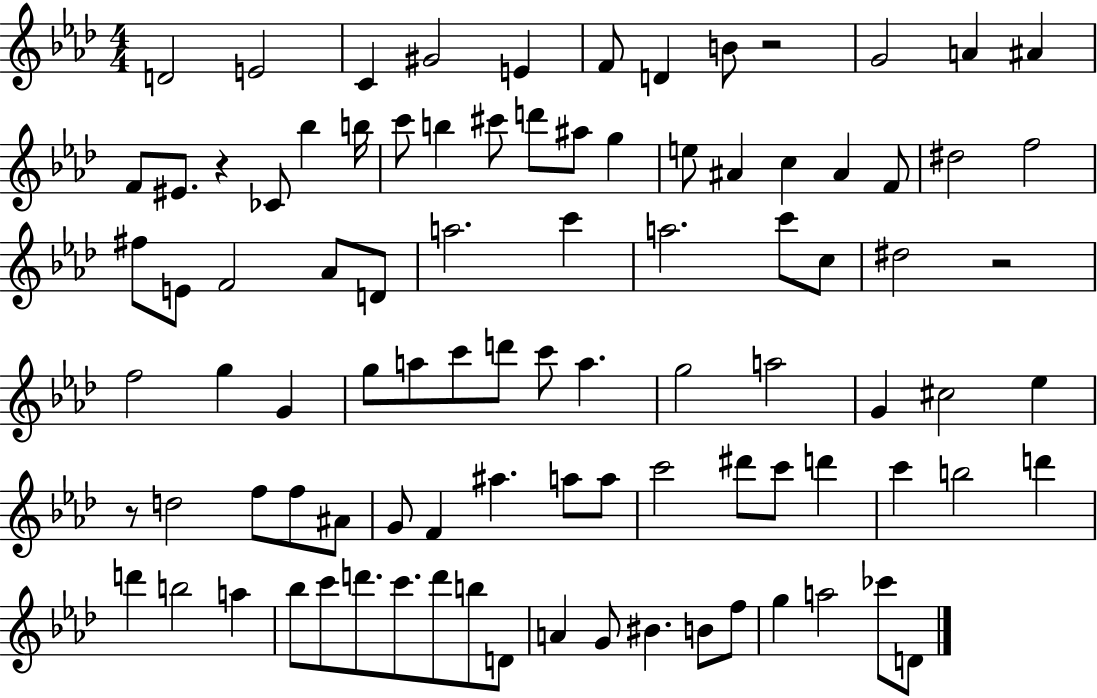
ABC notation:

X:1
T:
M:4/4
L:1/8
K:Ab
=D4 =E4 | C2 ^G4 =E2 | F =D2 =B z4 | G4 =A2 ^A2 |
F ^E3/2 z2 _C b2 =b/2 | c' =b2 ^c' =d' ^a g2 | =e ^A2 c2 ^A2 F | ^d4 f4 |
^f =E =F4 A =D | =a6 c'2 | =a6 c' c | ^d4 z4 |
f4 g2 G2 | g =a c' =d' c' =a3 | g4 =a4 | G2 ^c4 e2 |
z =d4 f f ^A | G F2 ^a3 =a =a | c'4 ^d' c' =d'2 | c'2 =b4 =d'2 |
=d'2 =b4 =a2 | b c' =d'3/2 c'3/2 =d' =b =D | =A2 G ^B3 =B f | g2 =a4 _c' =D |]